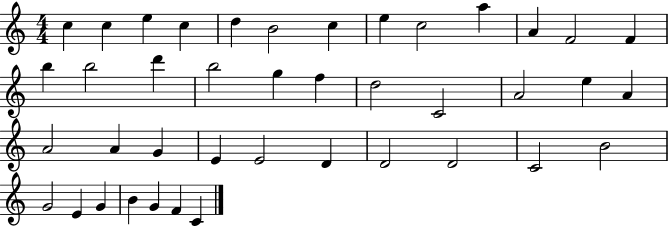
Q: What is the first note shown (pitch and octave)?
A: C5